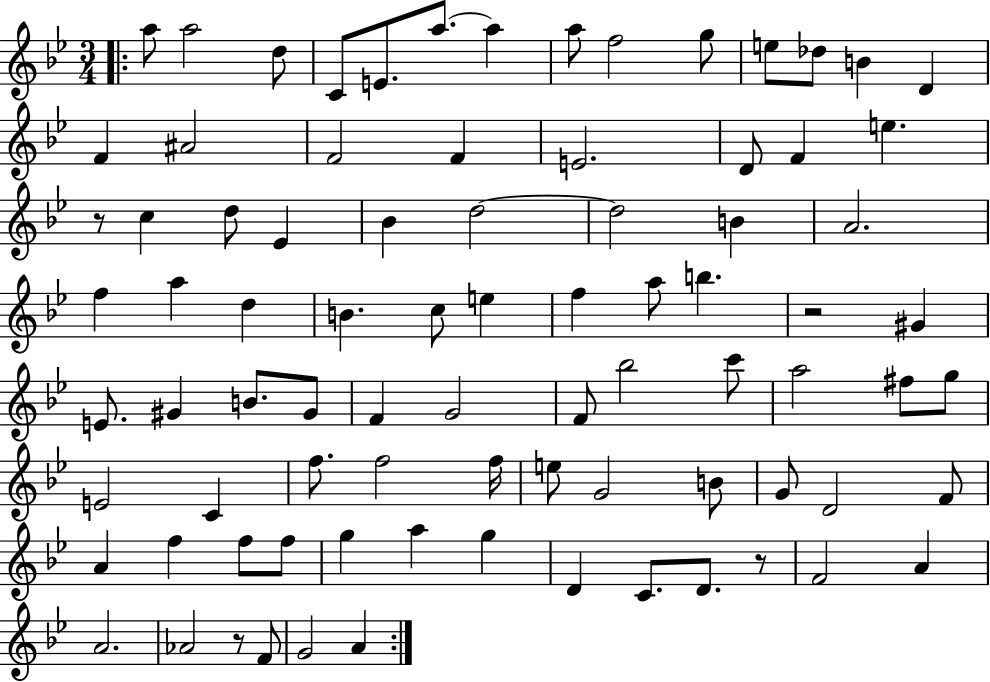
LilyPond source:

{
  \clef treble
  \numericTimeSignature
  \time 3/4
  \key bes \major
  \repeat volta 2 { \bar ".|:" a''8 a''2 d''8 | c'8 e'8. a''8.~ a''4 | a''8 f''2 g''8 | e''8 des''8 b'4 d'4 | \break f'4 ais'2 | f'2 f'4 | e'2. | d'8 f'4 e''4. | \break r8 c''4 d''8 ees'4 | bes'4 d''2~ | d''2 b'4 | a'2. | \break f''4 a''4 d''4 | b'4. c''8 e''4 | f''4 a''8 b''4. | r2 gis'4 | \break e'8. gis'4 b'8. gis'8 | f'4 g'2 | f'8 bes''2 c'''8 | a''2 fis''8 g''8 | \break e'2 c'4 | f''8. f''2 f''16 | e''8 g'2 b'8 | g'8 d'2 f'8 | \break a'4 f''4 f''8 f''8 | g''4 a''4 g''4 | d'4 c'8. d'8. r8 | f'2 a'4 | \break a'2. | aes'2 r8 f'8 | g'2 a'4 | }
}